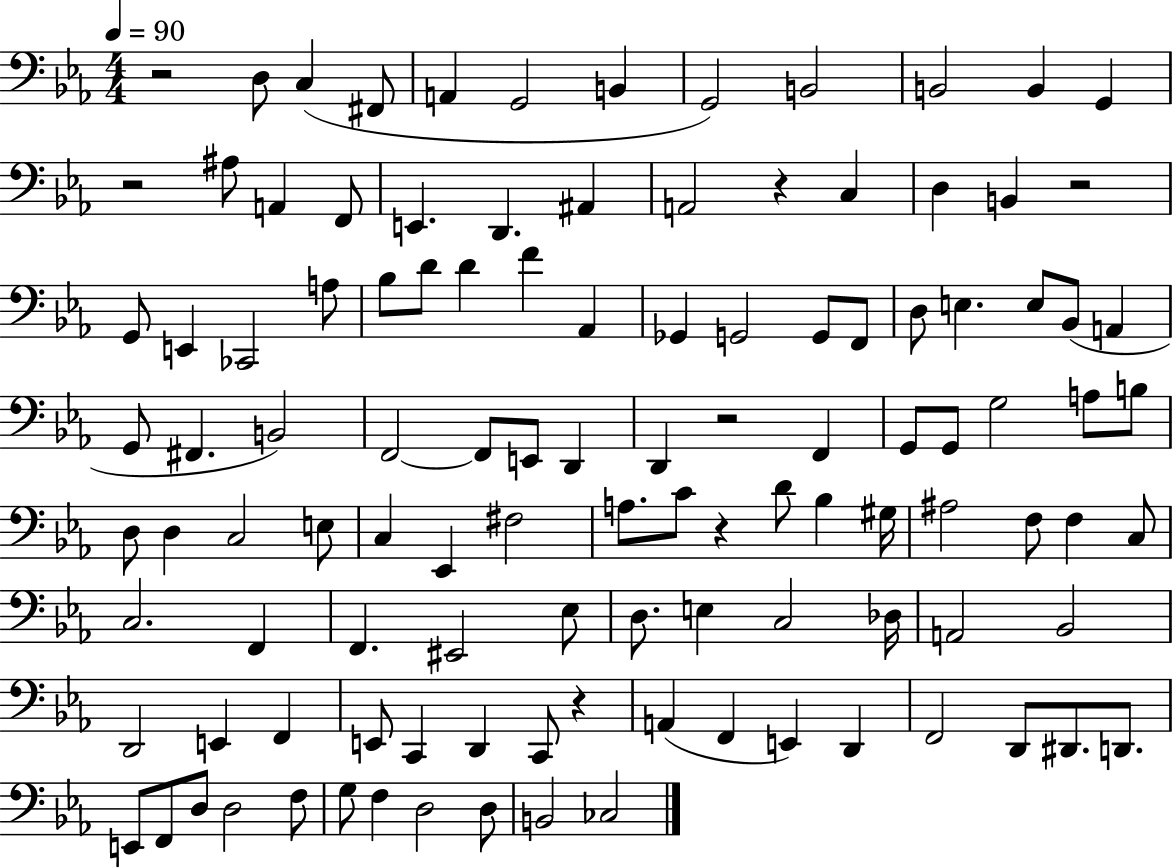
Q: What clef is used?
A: bass